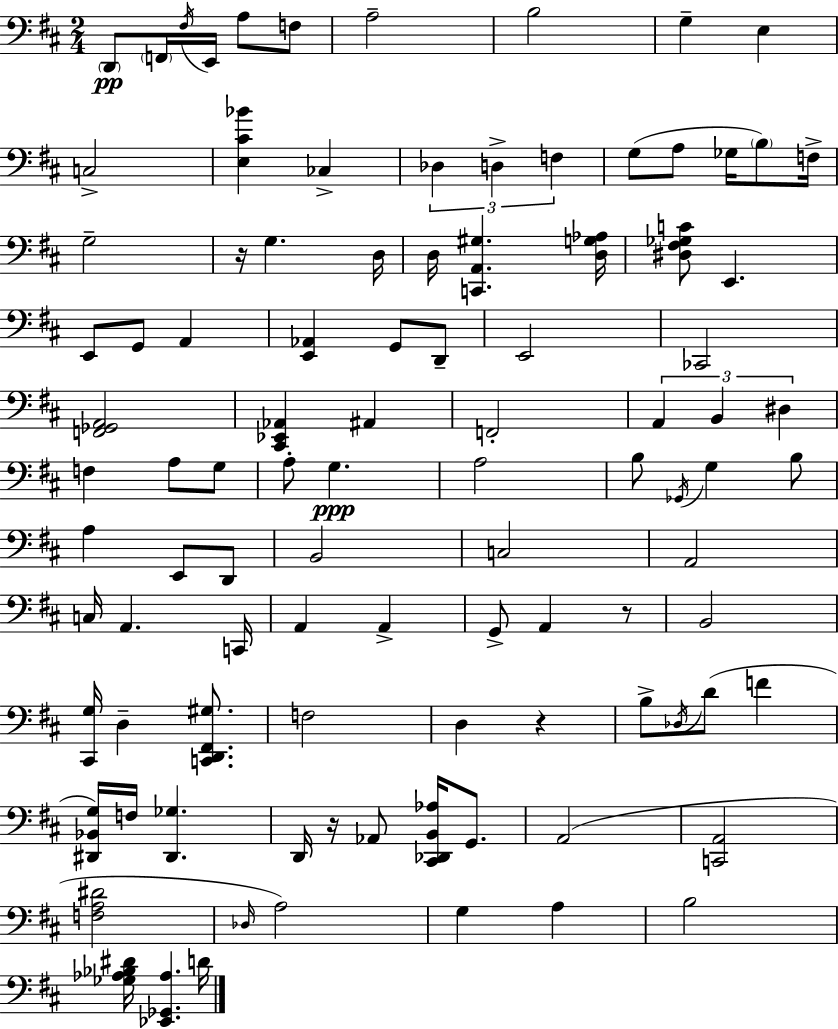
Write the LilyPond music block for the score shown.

{
  \clef bass
  \numericTimeSignature
  \time 2/4
  \key d \major
  \parenthesize d,8\pp \parenthesize f,16 \acciaccatura { fis16 } e,16 a8 f8 | a2-- | b2 | g4-- e4 | \break c2-> | <e cis' bes'>4 ces4-> | \tuplet 3/2 { des4 d4-> f4 } | g8( a8 ges16 \parenthesize b8) f16-> | \break g2-- | r16 g4. d16 | d16 <c, a, gis>4. <d g aes>16 | <dis fis ges c'>8 e,4. | \break e,8 g,8 a,4 | <e, aes,>4 g,8 d,8-- | e,2 | ces,2 | \break <f, ges, a,>2 | <cis, ees, aes,>4 ais,4 | f,2-. | \tuplet 3/2 { a,4 b,4 dis4 } | \break f4 a8 g8 | a8-. g4.\ppp | a2 | b8 \acciaccatura { ges,16 } g4 b8 | \break a4 e,8 d,8 | b,2 | c2 | a,2 | \break c16 a,4. c,16 | a,4 a,4-> | g,8-> a,4 r8 | b,2 | \break <cis, g>16 d4-- <c, d, fis, gis>8. | f2 | d4 r4 | b8-> \acciaccatura { des16 }( d'8 f'4 | \break <dis, bes, g>16) f16 <dis, ges>4. | d,16 r16 aes,8 <cis, des, b, aes>16 g,8. | a,2( | <c, a,>2 | \break <f a dis'>2 | \grace { des16 }) a2 | g4 a4 | b2 | \break <ges aes bes dis'>16 <ees, ges, aes>4. d'16 | \bar "|."
}